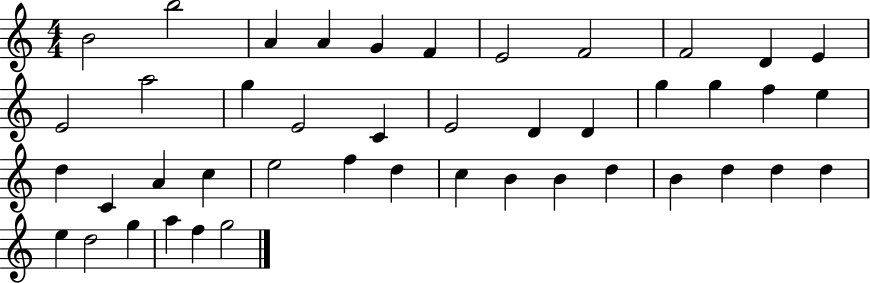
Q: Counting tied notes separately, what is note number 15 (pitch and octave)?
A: E4